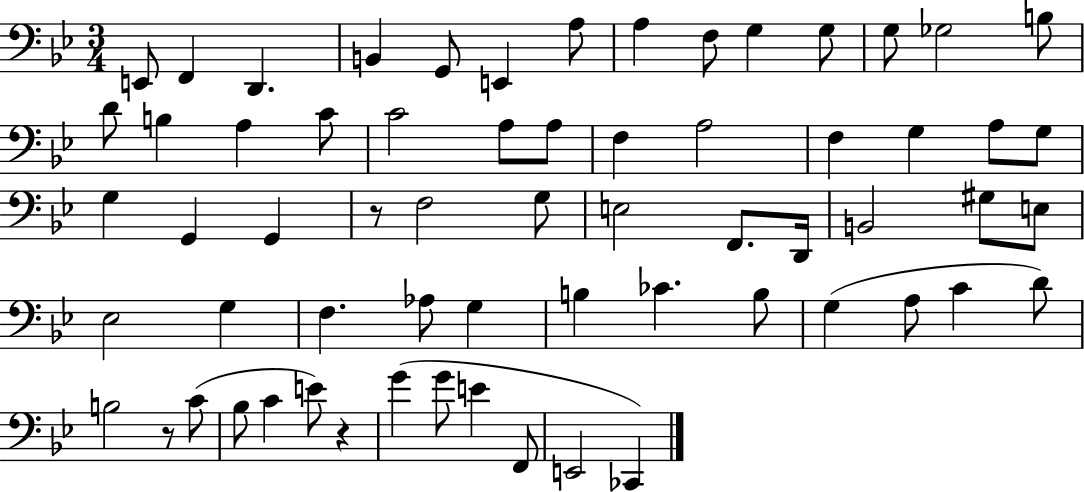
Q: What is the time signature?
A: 3/4